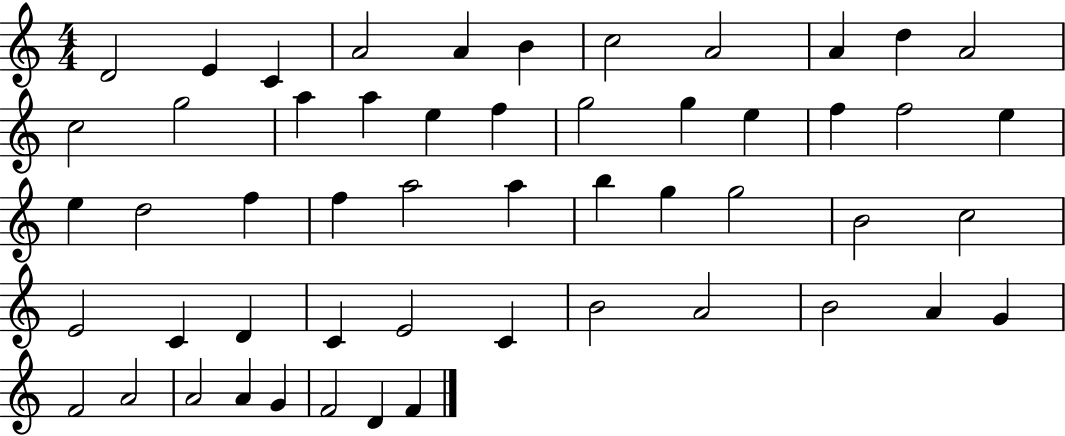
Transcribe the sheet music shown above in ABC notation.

X:1
T:
M:4/4
L:1/8
K:C
D4 E2 C2 | A4 A2 B2 | c4 A4 | A2 d2 A4 |
c4 g4 | a2 a2 e2 f2 | g4 g2 e2 | f2 f4 e2 |
e2 d4 f2 | f2 a4 a2 | b2 g2 g4 | B4 c4 |
E4 C2 D2 | C2 E4 C2 | B4 A4 | B4 A2 G2 |
F4 A4 | A4 A2 G2 | F4 D2 F2 |]